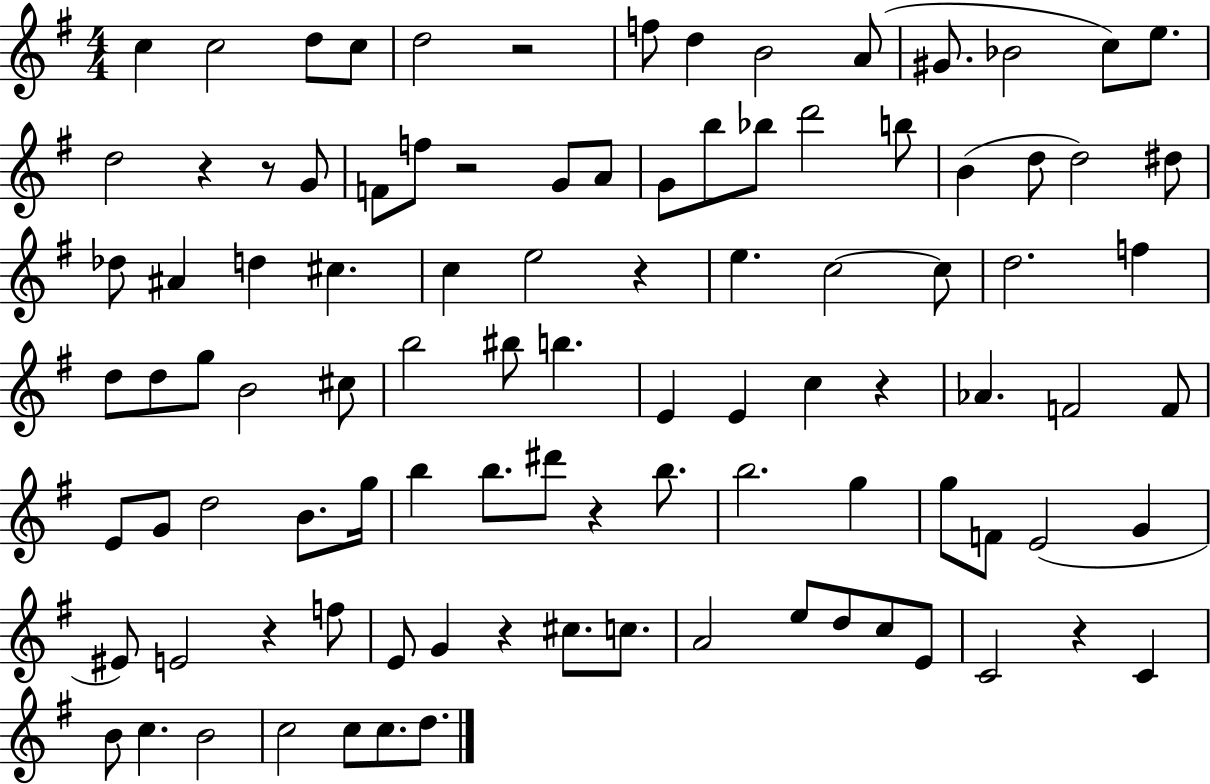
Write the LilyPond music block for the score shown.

{
  \clef treble
  \numericTimeSignature
  \time 4/4
  \key g \major
  c''4 c''2 d''8 c''8 | d''2 r2 | f''8 d''4 b'2 a'8( | gis'8. bes'2 c''8) e''8. | \break d''2 r4 r8 g'8 | f'8 f''8 r2 g'8 a'8 | g'8 b''8 bes''8 d'''2 b''8 | b'4( d''8 d''2) dis''8 | \break des''8 ais'4 d''4 cis''4. | c''4 e''2 r4 | e''4. c''2~ c''8 | d''2. f''4 | \break d''8 d''8 g''8 b'2 cis''8 | b''2 bis''8 b''4. | e'4 e'4 c''4 r4 | aes'4. f'2 f'8 | \break e'8 g'8 d''2 b'8. g''16 | b''4 b''8. dis'''8 r4 b''8. | b''2. g''4 | g''8 f'8 e'2( g'4 | \break eis'8) e'2 r4 f''8 | e'8 g'4 r4 cis''8. c''8. | a'2 e''8 d''8 c''8 e'8 | c'2 r4 c'4 | \break b'8 c''4. b'2 | c''2 c''8 c''8. d''8. | \bar "|."
}